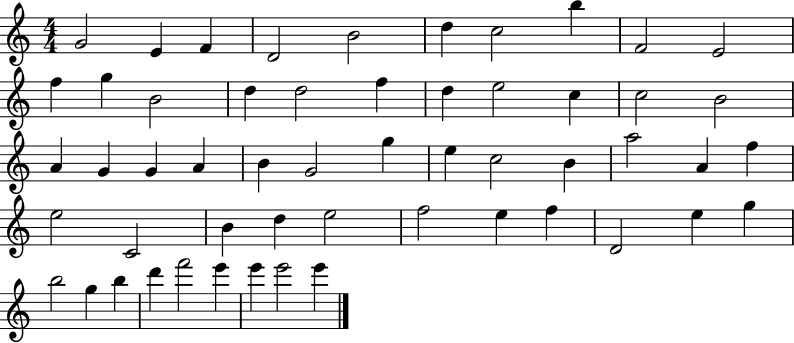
{
  \clef treble
  \numericTimeSignature
  \time 4/4
  \key c \major
  g'2 e'4 f'4 | d'2 b'2 | d''4 c''2 b''4 | f'2 e'2 | \break f''4 g''4 b'2 | d''4 d''2 f''4 | d''4 e''2 c''4 | c''2 b'2 | \break a'4 g'4 g'4 a'4 | b'4 g'2 g''4 | e''4 c''2 b'4 | a''2 a'4 f''4 | \break e''2 c'2 | b'4 d''4 e''2 | f''2 e''4 f''4 | d'2 e''4 g''4 | \break b''2 g''4 b''4 | d'''4 f'''2 e'''4 | e'''4 e'''2 e'''4 | \bar "|."
}